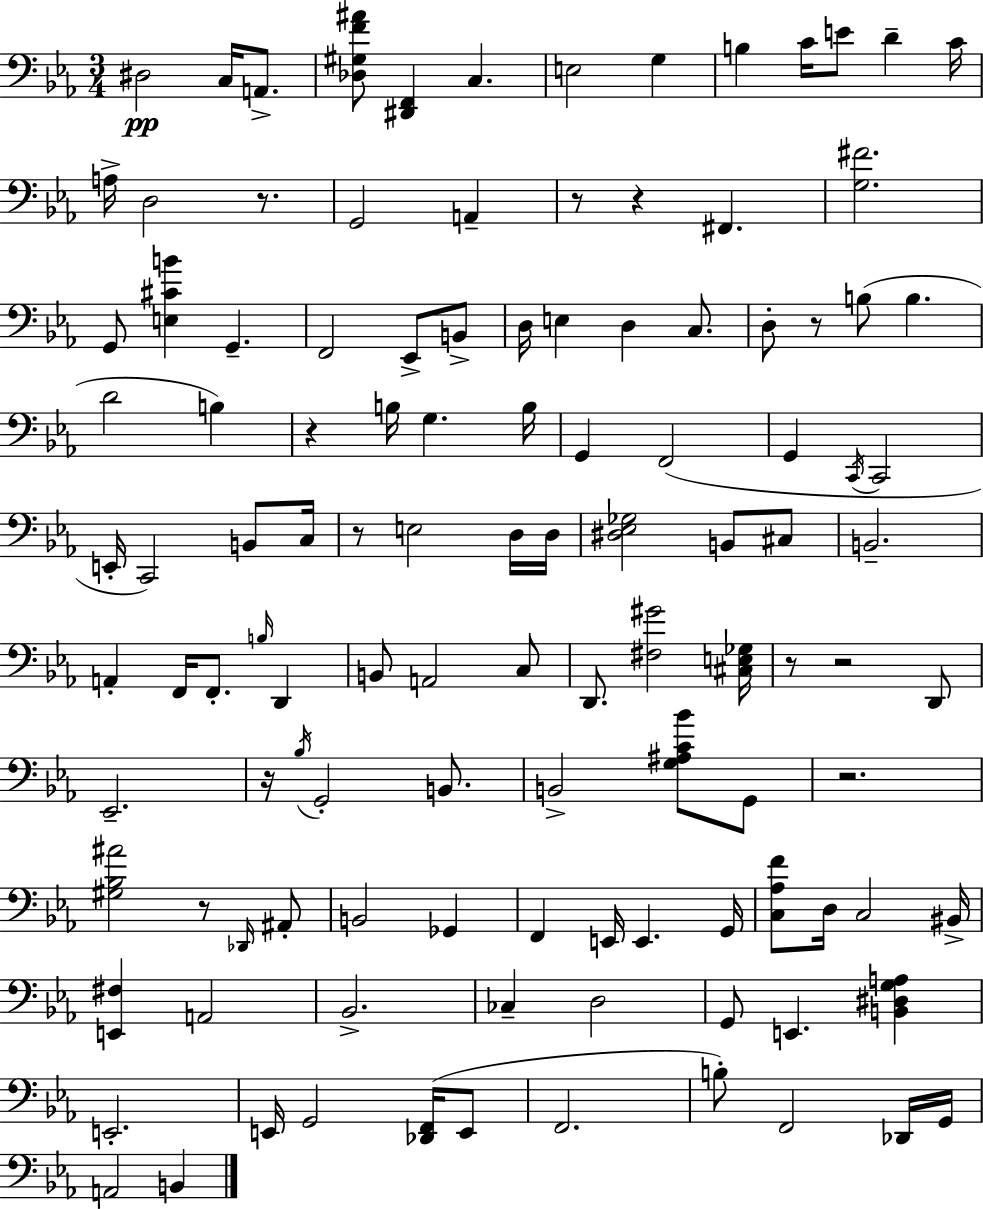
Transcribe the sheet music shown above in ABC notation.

X:1
T:
M:3/4
L:1/8
K:Cm clef=bass
!pp!^D,4 C,/2 !accent!=A,,3/2 | [_D,^G,F^A] [^D,,F,,]2 C,3 | =E,4 G,2 | =B,2 C/2 =E !tenuto!D2 C/2 |
!accent!=A,/2 D,4 z3/2 | G,,4 !tenuto!=A,,2 | z z2 ^F,,3 | [G,^F]6 |
G,, [=E,^C=B]2 !tenuto!G,,3 | F,,4 !accent!E,, !accent!=B,, | D,/2 =E,2 D,2 C,3/2 | .D, z (=B, =B,3 |
D4 =B,2) | z2 =B,/2 G,3 =B,/2 | G,,2 (F,,4 | G,,2 {/C,,/2} C,,4 |
.=E,,/2 C,,4) =B,, C,/2 | z =E,4 D,/2 D,/2 | [^D,E,_G,]4 =B,, ^C, | !tenuto!=B,,6 |
.=A,,2 F,,/2 .F,,3/2 {=B,/2} D,,2 | =B,, =A,,4 C, | D,,3/2 [^F,^G]4 [^C,=E,_G,]/2 | z z4 D,, |
!tenuto!E,,6 | z/2 {/B,/2} .G,,4 =B,,3/2 | !accent!=B,,4 [G,^A,C_B] G,, | z6 |
[^G,B,^A]4 z {_D,,/2} .^A,, | =B,,4 _G,,2 | F,,2 =E,,/2 =E,,3 G,,/2 | [C,A,F] D,/2 C,4 !accent!^B,,/2 |
[=E,,^F,]2 =A,,4 | !accent!B,,6 | !tenuto!_C,2 D,4 | G,, =E,,3 [=B,,^D,G,=A,]2 |
.=E,,6 | =E,,/2 G,,4 ([_D,,F,,]/2 =E,, | F,,6 | .=B,) F,,4 _D,,/2 G,,/2 |
=A,,4 =B,,2 |]